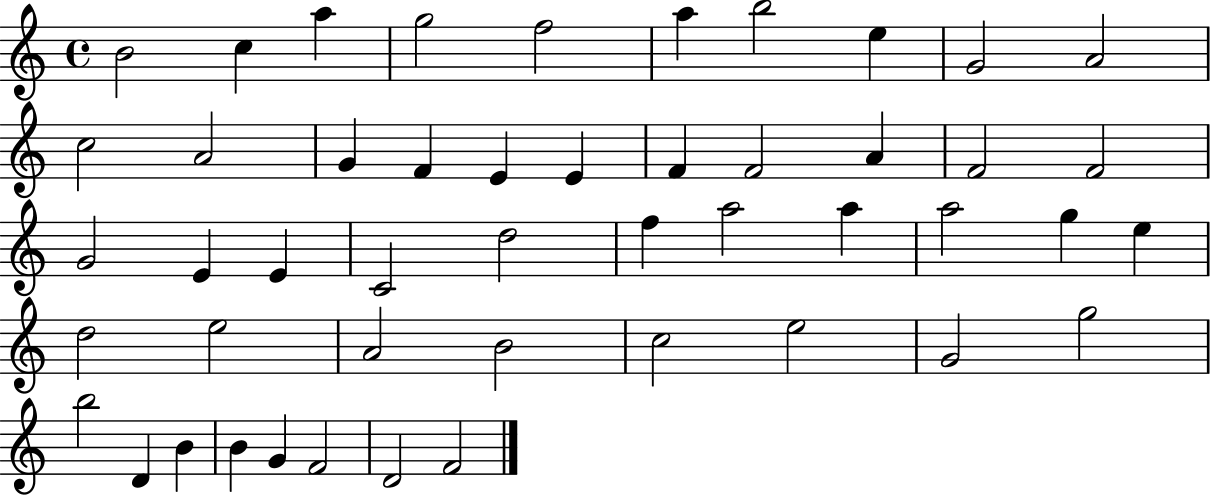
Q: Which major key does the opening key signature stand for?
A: C major